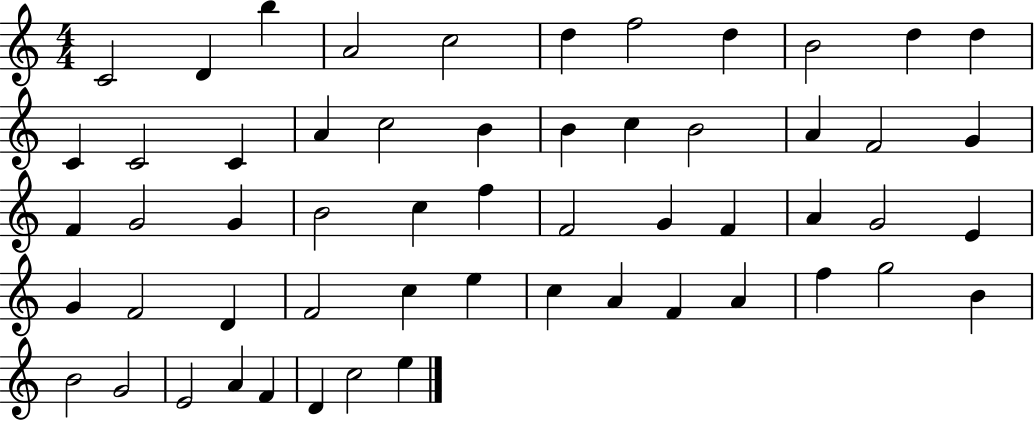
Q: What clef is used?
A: treble